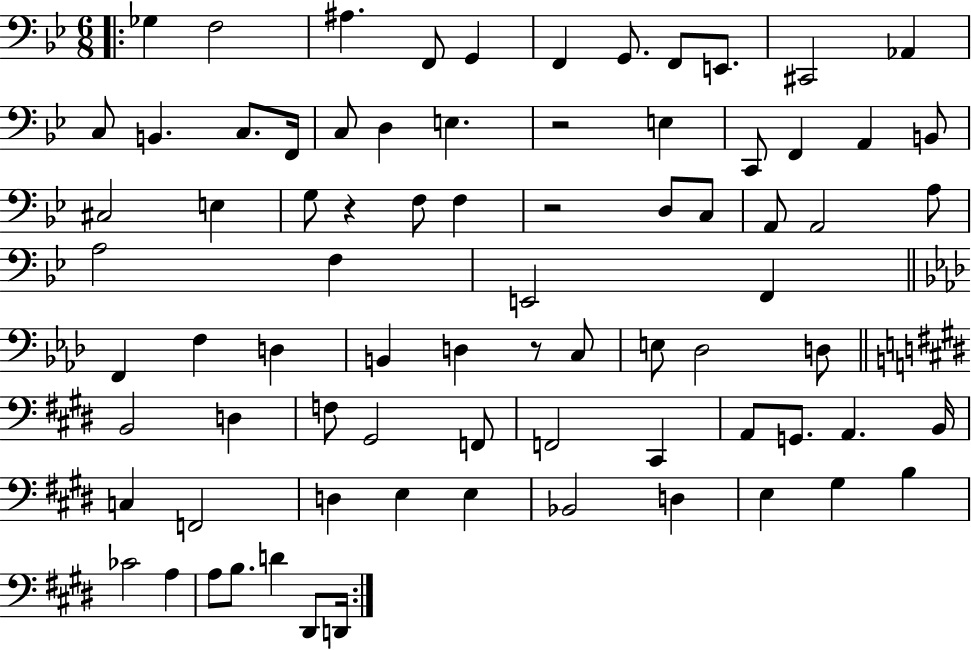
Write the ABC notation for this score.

X:1
T:
M:6/8
L:1/8
K:Bb clef=bass
|: _G,2 F,4 | ^A,3 F,, G,,2 | F,,2 G,,3/2 F,, =E,,3/2 | ^C,,4 _A,,2 |
C, =B,,3 C,3/2 F,,/2 | C, D,2 =E,3 | z4 =E,2 | C,, F,,2 A,,2 =B,, |
^C,4 =E,2 | G, z2 F, F,2 | z4 D, C, | A,, A,,4 A, |
A,4 F,2 | =E,,4 F,,2 ||
K:Ab clef=bass
F,,2 F,2 =D,2 | =B,,2 =D,2 z C, | =E, D,4 =D, ||
K:E clef=bass
B,,4 =D,2 | =F, G,,4 =F,, | =F,,4 C,,2 | A,, =G,,3/2 A,,3 B,,/2 |
=C,2 =F,,4 | =D,2 E,2 E,2 | _B,,4 =D,2 | E,2 G,2 B,2 |
_C4 A,2 | A, B,3/2 =D2 ^D,, =D,,/2 :|